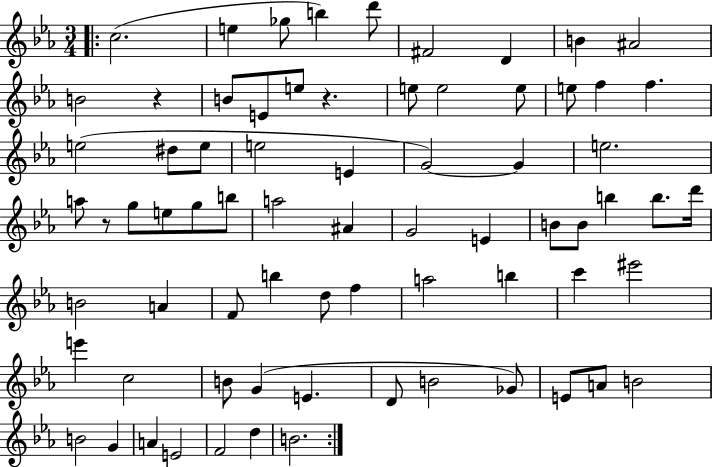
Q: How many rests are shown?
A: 3